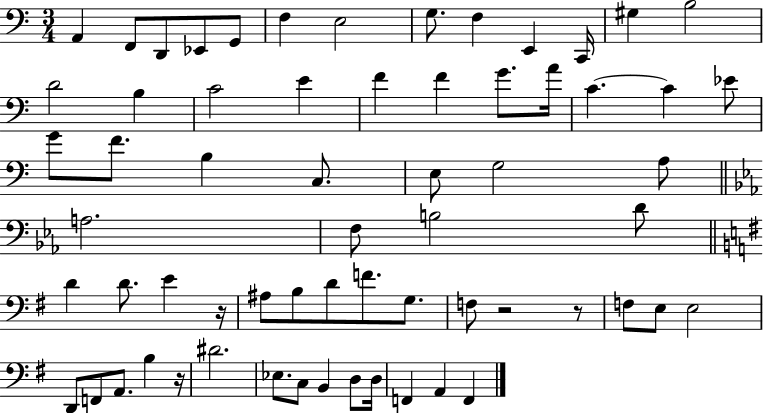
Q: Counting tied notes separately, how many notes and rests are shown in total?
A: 64